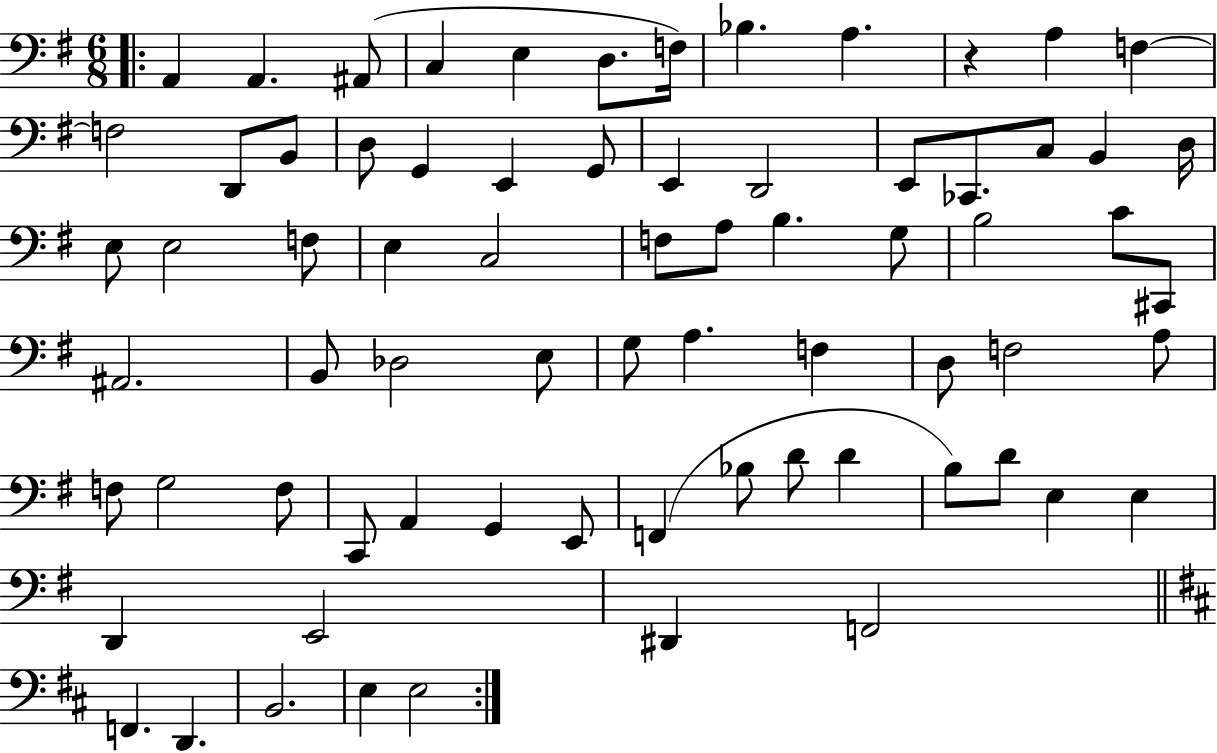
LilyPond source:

{
  \clef bass
  \numericTimeSignature
  \time 6/8
  \key g \major
  \repeat volta 2 { \bar ".|:" a,4 a,4. ais,8( | c4 e4 d8. f16) | bes4. a4. | r4 a4 f4~ | \break f2 d,8 b,8 | d8 g,4 e,4 g,8 | e,4 d,2 | e,8 ces,8. c8 b,4 d16 | \break e8 e2 f8 | e4 c2 | f8 a8 b4. g8 | b2 c'8 cis,8 | \break ais,2. | b,8 des2 e8 | g8 a4. f4 | d8 f2 a8 | \break f8 g2 f8 | c,8 a,4 g,4 e,8 | f,4( bes8 d'8 d'4 | b8) d'8 e4 e4 | \break d,4 e,2 | dis,4 f,2 | \bar "||" \break \key b \minor f,4. d,4. | b,2. | e4 e2 | }
}